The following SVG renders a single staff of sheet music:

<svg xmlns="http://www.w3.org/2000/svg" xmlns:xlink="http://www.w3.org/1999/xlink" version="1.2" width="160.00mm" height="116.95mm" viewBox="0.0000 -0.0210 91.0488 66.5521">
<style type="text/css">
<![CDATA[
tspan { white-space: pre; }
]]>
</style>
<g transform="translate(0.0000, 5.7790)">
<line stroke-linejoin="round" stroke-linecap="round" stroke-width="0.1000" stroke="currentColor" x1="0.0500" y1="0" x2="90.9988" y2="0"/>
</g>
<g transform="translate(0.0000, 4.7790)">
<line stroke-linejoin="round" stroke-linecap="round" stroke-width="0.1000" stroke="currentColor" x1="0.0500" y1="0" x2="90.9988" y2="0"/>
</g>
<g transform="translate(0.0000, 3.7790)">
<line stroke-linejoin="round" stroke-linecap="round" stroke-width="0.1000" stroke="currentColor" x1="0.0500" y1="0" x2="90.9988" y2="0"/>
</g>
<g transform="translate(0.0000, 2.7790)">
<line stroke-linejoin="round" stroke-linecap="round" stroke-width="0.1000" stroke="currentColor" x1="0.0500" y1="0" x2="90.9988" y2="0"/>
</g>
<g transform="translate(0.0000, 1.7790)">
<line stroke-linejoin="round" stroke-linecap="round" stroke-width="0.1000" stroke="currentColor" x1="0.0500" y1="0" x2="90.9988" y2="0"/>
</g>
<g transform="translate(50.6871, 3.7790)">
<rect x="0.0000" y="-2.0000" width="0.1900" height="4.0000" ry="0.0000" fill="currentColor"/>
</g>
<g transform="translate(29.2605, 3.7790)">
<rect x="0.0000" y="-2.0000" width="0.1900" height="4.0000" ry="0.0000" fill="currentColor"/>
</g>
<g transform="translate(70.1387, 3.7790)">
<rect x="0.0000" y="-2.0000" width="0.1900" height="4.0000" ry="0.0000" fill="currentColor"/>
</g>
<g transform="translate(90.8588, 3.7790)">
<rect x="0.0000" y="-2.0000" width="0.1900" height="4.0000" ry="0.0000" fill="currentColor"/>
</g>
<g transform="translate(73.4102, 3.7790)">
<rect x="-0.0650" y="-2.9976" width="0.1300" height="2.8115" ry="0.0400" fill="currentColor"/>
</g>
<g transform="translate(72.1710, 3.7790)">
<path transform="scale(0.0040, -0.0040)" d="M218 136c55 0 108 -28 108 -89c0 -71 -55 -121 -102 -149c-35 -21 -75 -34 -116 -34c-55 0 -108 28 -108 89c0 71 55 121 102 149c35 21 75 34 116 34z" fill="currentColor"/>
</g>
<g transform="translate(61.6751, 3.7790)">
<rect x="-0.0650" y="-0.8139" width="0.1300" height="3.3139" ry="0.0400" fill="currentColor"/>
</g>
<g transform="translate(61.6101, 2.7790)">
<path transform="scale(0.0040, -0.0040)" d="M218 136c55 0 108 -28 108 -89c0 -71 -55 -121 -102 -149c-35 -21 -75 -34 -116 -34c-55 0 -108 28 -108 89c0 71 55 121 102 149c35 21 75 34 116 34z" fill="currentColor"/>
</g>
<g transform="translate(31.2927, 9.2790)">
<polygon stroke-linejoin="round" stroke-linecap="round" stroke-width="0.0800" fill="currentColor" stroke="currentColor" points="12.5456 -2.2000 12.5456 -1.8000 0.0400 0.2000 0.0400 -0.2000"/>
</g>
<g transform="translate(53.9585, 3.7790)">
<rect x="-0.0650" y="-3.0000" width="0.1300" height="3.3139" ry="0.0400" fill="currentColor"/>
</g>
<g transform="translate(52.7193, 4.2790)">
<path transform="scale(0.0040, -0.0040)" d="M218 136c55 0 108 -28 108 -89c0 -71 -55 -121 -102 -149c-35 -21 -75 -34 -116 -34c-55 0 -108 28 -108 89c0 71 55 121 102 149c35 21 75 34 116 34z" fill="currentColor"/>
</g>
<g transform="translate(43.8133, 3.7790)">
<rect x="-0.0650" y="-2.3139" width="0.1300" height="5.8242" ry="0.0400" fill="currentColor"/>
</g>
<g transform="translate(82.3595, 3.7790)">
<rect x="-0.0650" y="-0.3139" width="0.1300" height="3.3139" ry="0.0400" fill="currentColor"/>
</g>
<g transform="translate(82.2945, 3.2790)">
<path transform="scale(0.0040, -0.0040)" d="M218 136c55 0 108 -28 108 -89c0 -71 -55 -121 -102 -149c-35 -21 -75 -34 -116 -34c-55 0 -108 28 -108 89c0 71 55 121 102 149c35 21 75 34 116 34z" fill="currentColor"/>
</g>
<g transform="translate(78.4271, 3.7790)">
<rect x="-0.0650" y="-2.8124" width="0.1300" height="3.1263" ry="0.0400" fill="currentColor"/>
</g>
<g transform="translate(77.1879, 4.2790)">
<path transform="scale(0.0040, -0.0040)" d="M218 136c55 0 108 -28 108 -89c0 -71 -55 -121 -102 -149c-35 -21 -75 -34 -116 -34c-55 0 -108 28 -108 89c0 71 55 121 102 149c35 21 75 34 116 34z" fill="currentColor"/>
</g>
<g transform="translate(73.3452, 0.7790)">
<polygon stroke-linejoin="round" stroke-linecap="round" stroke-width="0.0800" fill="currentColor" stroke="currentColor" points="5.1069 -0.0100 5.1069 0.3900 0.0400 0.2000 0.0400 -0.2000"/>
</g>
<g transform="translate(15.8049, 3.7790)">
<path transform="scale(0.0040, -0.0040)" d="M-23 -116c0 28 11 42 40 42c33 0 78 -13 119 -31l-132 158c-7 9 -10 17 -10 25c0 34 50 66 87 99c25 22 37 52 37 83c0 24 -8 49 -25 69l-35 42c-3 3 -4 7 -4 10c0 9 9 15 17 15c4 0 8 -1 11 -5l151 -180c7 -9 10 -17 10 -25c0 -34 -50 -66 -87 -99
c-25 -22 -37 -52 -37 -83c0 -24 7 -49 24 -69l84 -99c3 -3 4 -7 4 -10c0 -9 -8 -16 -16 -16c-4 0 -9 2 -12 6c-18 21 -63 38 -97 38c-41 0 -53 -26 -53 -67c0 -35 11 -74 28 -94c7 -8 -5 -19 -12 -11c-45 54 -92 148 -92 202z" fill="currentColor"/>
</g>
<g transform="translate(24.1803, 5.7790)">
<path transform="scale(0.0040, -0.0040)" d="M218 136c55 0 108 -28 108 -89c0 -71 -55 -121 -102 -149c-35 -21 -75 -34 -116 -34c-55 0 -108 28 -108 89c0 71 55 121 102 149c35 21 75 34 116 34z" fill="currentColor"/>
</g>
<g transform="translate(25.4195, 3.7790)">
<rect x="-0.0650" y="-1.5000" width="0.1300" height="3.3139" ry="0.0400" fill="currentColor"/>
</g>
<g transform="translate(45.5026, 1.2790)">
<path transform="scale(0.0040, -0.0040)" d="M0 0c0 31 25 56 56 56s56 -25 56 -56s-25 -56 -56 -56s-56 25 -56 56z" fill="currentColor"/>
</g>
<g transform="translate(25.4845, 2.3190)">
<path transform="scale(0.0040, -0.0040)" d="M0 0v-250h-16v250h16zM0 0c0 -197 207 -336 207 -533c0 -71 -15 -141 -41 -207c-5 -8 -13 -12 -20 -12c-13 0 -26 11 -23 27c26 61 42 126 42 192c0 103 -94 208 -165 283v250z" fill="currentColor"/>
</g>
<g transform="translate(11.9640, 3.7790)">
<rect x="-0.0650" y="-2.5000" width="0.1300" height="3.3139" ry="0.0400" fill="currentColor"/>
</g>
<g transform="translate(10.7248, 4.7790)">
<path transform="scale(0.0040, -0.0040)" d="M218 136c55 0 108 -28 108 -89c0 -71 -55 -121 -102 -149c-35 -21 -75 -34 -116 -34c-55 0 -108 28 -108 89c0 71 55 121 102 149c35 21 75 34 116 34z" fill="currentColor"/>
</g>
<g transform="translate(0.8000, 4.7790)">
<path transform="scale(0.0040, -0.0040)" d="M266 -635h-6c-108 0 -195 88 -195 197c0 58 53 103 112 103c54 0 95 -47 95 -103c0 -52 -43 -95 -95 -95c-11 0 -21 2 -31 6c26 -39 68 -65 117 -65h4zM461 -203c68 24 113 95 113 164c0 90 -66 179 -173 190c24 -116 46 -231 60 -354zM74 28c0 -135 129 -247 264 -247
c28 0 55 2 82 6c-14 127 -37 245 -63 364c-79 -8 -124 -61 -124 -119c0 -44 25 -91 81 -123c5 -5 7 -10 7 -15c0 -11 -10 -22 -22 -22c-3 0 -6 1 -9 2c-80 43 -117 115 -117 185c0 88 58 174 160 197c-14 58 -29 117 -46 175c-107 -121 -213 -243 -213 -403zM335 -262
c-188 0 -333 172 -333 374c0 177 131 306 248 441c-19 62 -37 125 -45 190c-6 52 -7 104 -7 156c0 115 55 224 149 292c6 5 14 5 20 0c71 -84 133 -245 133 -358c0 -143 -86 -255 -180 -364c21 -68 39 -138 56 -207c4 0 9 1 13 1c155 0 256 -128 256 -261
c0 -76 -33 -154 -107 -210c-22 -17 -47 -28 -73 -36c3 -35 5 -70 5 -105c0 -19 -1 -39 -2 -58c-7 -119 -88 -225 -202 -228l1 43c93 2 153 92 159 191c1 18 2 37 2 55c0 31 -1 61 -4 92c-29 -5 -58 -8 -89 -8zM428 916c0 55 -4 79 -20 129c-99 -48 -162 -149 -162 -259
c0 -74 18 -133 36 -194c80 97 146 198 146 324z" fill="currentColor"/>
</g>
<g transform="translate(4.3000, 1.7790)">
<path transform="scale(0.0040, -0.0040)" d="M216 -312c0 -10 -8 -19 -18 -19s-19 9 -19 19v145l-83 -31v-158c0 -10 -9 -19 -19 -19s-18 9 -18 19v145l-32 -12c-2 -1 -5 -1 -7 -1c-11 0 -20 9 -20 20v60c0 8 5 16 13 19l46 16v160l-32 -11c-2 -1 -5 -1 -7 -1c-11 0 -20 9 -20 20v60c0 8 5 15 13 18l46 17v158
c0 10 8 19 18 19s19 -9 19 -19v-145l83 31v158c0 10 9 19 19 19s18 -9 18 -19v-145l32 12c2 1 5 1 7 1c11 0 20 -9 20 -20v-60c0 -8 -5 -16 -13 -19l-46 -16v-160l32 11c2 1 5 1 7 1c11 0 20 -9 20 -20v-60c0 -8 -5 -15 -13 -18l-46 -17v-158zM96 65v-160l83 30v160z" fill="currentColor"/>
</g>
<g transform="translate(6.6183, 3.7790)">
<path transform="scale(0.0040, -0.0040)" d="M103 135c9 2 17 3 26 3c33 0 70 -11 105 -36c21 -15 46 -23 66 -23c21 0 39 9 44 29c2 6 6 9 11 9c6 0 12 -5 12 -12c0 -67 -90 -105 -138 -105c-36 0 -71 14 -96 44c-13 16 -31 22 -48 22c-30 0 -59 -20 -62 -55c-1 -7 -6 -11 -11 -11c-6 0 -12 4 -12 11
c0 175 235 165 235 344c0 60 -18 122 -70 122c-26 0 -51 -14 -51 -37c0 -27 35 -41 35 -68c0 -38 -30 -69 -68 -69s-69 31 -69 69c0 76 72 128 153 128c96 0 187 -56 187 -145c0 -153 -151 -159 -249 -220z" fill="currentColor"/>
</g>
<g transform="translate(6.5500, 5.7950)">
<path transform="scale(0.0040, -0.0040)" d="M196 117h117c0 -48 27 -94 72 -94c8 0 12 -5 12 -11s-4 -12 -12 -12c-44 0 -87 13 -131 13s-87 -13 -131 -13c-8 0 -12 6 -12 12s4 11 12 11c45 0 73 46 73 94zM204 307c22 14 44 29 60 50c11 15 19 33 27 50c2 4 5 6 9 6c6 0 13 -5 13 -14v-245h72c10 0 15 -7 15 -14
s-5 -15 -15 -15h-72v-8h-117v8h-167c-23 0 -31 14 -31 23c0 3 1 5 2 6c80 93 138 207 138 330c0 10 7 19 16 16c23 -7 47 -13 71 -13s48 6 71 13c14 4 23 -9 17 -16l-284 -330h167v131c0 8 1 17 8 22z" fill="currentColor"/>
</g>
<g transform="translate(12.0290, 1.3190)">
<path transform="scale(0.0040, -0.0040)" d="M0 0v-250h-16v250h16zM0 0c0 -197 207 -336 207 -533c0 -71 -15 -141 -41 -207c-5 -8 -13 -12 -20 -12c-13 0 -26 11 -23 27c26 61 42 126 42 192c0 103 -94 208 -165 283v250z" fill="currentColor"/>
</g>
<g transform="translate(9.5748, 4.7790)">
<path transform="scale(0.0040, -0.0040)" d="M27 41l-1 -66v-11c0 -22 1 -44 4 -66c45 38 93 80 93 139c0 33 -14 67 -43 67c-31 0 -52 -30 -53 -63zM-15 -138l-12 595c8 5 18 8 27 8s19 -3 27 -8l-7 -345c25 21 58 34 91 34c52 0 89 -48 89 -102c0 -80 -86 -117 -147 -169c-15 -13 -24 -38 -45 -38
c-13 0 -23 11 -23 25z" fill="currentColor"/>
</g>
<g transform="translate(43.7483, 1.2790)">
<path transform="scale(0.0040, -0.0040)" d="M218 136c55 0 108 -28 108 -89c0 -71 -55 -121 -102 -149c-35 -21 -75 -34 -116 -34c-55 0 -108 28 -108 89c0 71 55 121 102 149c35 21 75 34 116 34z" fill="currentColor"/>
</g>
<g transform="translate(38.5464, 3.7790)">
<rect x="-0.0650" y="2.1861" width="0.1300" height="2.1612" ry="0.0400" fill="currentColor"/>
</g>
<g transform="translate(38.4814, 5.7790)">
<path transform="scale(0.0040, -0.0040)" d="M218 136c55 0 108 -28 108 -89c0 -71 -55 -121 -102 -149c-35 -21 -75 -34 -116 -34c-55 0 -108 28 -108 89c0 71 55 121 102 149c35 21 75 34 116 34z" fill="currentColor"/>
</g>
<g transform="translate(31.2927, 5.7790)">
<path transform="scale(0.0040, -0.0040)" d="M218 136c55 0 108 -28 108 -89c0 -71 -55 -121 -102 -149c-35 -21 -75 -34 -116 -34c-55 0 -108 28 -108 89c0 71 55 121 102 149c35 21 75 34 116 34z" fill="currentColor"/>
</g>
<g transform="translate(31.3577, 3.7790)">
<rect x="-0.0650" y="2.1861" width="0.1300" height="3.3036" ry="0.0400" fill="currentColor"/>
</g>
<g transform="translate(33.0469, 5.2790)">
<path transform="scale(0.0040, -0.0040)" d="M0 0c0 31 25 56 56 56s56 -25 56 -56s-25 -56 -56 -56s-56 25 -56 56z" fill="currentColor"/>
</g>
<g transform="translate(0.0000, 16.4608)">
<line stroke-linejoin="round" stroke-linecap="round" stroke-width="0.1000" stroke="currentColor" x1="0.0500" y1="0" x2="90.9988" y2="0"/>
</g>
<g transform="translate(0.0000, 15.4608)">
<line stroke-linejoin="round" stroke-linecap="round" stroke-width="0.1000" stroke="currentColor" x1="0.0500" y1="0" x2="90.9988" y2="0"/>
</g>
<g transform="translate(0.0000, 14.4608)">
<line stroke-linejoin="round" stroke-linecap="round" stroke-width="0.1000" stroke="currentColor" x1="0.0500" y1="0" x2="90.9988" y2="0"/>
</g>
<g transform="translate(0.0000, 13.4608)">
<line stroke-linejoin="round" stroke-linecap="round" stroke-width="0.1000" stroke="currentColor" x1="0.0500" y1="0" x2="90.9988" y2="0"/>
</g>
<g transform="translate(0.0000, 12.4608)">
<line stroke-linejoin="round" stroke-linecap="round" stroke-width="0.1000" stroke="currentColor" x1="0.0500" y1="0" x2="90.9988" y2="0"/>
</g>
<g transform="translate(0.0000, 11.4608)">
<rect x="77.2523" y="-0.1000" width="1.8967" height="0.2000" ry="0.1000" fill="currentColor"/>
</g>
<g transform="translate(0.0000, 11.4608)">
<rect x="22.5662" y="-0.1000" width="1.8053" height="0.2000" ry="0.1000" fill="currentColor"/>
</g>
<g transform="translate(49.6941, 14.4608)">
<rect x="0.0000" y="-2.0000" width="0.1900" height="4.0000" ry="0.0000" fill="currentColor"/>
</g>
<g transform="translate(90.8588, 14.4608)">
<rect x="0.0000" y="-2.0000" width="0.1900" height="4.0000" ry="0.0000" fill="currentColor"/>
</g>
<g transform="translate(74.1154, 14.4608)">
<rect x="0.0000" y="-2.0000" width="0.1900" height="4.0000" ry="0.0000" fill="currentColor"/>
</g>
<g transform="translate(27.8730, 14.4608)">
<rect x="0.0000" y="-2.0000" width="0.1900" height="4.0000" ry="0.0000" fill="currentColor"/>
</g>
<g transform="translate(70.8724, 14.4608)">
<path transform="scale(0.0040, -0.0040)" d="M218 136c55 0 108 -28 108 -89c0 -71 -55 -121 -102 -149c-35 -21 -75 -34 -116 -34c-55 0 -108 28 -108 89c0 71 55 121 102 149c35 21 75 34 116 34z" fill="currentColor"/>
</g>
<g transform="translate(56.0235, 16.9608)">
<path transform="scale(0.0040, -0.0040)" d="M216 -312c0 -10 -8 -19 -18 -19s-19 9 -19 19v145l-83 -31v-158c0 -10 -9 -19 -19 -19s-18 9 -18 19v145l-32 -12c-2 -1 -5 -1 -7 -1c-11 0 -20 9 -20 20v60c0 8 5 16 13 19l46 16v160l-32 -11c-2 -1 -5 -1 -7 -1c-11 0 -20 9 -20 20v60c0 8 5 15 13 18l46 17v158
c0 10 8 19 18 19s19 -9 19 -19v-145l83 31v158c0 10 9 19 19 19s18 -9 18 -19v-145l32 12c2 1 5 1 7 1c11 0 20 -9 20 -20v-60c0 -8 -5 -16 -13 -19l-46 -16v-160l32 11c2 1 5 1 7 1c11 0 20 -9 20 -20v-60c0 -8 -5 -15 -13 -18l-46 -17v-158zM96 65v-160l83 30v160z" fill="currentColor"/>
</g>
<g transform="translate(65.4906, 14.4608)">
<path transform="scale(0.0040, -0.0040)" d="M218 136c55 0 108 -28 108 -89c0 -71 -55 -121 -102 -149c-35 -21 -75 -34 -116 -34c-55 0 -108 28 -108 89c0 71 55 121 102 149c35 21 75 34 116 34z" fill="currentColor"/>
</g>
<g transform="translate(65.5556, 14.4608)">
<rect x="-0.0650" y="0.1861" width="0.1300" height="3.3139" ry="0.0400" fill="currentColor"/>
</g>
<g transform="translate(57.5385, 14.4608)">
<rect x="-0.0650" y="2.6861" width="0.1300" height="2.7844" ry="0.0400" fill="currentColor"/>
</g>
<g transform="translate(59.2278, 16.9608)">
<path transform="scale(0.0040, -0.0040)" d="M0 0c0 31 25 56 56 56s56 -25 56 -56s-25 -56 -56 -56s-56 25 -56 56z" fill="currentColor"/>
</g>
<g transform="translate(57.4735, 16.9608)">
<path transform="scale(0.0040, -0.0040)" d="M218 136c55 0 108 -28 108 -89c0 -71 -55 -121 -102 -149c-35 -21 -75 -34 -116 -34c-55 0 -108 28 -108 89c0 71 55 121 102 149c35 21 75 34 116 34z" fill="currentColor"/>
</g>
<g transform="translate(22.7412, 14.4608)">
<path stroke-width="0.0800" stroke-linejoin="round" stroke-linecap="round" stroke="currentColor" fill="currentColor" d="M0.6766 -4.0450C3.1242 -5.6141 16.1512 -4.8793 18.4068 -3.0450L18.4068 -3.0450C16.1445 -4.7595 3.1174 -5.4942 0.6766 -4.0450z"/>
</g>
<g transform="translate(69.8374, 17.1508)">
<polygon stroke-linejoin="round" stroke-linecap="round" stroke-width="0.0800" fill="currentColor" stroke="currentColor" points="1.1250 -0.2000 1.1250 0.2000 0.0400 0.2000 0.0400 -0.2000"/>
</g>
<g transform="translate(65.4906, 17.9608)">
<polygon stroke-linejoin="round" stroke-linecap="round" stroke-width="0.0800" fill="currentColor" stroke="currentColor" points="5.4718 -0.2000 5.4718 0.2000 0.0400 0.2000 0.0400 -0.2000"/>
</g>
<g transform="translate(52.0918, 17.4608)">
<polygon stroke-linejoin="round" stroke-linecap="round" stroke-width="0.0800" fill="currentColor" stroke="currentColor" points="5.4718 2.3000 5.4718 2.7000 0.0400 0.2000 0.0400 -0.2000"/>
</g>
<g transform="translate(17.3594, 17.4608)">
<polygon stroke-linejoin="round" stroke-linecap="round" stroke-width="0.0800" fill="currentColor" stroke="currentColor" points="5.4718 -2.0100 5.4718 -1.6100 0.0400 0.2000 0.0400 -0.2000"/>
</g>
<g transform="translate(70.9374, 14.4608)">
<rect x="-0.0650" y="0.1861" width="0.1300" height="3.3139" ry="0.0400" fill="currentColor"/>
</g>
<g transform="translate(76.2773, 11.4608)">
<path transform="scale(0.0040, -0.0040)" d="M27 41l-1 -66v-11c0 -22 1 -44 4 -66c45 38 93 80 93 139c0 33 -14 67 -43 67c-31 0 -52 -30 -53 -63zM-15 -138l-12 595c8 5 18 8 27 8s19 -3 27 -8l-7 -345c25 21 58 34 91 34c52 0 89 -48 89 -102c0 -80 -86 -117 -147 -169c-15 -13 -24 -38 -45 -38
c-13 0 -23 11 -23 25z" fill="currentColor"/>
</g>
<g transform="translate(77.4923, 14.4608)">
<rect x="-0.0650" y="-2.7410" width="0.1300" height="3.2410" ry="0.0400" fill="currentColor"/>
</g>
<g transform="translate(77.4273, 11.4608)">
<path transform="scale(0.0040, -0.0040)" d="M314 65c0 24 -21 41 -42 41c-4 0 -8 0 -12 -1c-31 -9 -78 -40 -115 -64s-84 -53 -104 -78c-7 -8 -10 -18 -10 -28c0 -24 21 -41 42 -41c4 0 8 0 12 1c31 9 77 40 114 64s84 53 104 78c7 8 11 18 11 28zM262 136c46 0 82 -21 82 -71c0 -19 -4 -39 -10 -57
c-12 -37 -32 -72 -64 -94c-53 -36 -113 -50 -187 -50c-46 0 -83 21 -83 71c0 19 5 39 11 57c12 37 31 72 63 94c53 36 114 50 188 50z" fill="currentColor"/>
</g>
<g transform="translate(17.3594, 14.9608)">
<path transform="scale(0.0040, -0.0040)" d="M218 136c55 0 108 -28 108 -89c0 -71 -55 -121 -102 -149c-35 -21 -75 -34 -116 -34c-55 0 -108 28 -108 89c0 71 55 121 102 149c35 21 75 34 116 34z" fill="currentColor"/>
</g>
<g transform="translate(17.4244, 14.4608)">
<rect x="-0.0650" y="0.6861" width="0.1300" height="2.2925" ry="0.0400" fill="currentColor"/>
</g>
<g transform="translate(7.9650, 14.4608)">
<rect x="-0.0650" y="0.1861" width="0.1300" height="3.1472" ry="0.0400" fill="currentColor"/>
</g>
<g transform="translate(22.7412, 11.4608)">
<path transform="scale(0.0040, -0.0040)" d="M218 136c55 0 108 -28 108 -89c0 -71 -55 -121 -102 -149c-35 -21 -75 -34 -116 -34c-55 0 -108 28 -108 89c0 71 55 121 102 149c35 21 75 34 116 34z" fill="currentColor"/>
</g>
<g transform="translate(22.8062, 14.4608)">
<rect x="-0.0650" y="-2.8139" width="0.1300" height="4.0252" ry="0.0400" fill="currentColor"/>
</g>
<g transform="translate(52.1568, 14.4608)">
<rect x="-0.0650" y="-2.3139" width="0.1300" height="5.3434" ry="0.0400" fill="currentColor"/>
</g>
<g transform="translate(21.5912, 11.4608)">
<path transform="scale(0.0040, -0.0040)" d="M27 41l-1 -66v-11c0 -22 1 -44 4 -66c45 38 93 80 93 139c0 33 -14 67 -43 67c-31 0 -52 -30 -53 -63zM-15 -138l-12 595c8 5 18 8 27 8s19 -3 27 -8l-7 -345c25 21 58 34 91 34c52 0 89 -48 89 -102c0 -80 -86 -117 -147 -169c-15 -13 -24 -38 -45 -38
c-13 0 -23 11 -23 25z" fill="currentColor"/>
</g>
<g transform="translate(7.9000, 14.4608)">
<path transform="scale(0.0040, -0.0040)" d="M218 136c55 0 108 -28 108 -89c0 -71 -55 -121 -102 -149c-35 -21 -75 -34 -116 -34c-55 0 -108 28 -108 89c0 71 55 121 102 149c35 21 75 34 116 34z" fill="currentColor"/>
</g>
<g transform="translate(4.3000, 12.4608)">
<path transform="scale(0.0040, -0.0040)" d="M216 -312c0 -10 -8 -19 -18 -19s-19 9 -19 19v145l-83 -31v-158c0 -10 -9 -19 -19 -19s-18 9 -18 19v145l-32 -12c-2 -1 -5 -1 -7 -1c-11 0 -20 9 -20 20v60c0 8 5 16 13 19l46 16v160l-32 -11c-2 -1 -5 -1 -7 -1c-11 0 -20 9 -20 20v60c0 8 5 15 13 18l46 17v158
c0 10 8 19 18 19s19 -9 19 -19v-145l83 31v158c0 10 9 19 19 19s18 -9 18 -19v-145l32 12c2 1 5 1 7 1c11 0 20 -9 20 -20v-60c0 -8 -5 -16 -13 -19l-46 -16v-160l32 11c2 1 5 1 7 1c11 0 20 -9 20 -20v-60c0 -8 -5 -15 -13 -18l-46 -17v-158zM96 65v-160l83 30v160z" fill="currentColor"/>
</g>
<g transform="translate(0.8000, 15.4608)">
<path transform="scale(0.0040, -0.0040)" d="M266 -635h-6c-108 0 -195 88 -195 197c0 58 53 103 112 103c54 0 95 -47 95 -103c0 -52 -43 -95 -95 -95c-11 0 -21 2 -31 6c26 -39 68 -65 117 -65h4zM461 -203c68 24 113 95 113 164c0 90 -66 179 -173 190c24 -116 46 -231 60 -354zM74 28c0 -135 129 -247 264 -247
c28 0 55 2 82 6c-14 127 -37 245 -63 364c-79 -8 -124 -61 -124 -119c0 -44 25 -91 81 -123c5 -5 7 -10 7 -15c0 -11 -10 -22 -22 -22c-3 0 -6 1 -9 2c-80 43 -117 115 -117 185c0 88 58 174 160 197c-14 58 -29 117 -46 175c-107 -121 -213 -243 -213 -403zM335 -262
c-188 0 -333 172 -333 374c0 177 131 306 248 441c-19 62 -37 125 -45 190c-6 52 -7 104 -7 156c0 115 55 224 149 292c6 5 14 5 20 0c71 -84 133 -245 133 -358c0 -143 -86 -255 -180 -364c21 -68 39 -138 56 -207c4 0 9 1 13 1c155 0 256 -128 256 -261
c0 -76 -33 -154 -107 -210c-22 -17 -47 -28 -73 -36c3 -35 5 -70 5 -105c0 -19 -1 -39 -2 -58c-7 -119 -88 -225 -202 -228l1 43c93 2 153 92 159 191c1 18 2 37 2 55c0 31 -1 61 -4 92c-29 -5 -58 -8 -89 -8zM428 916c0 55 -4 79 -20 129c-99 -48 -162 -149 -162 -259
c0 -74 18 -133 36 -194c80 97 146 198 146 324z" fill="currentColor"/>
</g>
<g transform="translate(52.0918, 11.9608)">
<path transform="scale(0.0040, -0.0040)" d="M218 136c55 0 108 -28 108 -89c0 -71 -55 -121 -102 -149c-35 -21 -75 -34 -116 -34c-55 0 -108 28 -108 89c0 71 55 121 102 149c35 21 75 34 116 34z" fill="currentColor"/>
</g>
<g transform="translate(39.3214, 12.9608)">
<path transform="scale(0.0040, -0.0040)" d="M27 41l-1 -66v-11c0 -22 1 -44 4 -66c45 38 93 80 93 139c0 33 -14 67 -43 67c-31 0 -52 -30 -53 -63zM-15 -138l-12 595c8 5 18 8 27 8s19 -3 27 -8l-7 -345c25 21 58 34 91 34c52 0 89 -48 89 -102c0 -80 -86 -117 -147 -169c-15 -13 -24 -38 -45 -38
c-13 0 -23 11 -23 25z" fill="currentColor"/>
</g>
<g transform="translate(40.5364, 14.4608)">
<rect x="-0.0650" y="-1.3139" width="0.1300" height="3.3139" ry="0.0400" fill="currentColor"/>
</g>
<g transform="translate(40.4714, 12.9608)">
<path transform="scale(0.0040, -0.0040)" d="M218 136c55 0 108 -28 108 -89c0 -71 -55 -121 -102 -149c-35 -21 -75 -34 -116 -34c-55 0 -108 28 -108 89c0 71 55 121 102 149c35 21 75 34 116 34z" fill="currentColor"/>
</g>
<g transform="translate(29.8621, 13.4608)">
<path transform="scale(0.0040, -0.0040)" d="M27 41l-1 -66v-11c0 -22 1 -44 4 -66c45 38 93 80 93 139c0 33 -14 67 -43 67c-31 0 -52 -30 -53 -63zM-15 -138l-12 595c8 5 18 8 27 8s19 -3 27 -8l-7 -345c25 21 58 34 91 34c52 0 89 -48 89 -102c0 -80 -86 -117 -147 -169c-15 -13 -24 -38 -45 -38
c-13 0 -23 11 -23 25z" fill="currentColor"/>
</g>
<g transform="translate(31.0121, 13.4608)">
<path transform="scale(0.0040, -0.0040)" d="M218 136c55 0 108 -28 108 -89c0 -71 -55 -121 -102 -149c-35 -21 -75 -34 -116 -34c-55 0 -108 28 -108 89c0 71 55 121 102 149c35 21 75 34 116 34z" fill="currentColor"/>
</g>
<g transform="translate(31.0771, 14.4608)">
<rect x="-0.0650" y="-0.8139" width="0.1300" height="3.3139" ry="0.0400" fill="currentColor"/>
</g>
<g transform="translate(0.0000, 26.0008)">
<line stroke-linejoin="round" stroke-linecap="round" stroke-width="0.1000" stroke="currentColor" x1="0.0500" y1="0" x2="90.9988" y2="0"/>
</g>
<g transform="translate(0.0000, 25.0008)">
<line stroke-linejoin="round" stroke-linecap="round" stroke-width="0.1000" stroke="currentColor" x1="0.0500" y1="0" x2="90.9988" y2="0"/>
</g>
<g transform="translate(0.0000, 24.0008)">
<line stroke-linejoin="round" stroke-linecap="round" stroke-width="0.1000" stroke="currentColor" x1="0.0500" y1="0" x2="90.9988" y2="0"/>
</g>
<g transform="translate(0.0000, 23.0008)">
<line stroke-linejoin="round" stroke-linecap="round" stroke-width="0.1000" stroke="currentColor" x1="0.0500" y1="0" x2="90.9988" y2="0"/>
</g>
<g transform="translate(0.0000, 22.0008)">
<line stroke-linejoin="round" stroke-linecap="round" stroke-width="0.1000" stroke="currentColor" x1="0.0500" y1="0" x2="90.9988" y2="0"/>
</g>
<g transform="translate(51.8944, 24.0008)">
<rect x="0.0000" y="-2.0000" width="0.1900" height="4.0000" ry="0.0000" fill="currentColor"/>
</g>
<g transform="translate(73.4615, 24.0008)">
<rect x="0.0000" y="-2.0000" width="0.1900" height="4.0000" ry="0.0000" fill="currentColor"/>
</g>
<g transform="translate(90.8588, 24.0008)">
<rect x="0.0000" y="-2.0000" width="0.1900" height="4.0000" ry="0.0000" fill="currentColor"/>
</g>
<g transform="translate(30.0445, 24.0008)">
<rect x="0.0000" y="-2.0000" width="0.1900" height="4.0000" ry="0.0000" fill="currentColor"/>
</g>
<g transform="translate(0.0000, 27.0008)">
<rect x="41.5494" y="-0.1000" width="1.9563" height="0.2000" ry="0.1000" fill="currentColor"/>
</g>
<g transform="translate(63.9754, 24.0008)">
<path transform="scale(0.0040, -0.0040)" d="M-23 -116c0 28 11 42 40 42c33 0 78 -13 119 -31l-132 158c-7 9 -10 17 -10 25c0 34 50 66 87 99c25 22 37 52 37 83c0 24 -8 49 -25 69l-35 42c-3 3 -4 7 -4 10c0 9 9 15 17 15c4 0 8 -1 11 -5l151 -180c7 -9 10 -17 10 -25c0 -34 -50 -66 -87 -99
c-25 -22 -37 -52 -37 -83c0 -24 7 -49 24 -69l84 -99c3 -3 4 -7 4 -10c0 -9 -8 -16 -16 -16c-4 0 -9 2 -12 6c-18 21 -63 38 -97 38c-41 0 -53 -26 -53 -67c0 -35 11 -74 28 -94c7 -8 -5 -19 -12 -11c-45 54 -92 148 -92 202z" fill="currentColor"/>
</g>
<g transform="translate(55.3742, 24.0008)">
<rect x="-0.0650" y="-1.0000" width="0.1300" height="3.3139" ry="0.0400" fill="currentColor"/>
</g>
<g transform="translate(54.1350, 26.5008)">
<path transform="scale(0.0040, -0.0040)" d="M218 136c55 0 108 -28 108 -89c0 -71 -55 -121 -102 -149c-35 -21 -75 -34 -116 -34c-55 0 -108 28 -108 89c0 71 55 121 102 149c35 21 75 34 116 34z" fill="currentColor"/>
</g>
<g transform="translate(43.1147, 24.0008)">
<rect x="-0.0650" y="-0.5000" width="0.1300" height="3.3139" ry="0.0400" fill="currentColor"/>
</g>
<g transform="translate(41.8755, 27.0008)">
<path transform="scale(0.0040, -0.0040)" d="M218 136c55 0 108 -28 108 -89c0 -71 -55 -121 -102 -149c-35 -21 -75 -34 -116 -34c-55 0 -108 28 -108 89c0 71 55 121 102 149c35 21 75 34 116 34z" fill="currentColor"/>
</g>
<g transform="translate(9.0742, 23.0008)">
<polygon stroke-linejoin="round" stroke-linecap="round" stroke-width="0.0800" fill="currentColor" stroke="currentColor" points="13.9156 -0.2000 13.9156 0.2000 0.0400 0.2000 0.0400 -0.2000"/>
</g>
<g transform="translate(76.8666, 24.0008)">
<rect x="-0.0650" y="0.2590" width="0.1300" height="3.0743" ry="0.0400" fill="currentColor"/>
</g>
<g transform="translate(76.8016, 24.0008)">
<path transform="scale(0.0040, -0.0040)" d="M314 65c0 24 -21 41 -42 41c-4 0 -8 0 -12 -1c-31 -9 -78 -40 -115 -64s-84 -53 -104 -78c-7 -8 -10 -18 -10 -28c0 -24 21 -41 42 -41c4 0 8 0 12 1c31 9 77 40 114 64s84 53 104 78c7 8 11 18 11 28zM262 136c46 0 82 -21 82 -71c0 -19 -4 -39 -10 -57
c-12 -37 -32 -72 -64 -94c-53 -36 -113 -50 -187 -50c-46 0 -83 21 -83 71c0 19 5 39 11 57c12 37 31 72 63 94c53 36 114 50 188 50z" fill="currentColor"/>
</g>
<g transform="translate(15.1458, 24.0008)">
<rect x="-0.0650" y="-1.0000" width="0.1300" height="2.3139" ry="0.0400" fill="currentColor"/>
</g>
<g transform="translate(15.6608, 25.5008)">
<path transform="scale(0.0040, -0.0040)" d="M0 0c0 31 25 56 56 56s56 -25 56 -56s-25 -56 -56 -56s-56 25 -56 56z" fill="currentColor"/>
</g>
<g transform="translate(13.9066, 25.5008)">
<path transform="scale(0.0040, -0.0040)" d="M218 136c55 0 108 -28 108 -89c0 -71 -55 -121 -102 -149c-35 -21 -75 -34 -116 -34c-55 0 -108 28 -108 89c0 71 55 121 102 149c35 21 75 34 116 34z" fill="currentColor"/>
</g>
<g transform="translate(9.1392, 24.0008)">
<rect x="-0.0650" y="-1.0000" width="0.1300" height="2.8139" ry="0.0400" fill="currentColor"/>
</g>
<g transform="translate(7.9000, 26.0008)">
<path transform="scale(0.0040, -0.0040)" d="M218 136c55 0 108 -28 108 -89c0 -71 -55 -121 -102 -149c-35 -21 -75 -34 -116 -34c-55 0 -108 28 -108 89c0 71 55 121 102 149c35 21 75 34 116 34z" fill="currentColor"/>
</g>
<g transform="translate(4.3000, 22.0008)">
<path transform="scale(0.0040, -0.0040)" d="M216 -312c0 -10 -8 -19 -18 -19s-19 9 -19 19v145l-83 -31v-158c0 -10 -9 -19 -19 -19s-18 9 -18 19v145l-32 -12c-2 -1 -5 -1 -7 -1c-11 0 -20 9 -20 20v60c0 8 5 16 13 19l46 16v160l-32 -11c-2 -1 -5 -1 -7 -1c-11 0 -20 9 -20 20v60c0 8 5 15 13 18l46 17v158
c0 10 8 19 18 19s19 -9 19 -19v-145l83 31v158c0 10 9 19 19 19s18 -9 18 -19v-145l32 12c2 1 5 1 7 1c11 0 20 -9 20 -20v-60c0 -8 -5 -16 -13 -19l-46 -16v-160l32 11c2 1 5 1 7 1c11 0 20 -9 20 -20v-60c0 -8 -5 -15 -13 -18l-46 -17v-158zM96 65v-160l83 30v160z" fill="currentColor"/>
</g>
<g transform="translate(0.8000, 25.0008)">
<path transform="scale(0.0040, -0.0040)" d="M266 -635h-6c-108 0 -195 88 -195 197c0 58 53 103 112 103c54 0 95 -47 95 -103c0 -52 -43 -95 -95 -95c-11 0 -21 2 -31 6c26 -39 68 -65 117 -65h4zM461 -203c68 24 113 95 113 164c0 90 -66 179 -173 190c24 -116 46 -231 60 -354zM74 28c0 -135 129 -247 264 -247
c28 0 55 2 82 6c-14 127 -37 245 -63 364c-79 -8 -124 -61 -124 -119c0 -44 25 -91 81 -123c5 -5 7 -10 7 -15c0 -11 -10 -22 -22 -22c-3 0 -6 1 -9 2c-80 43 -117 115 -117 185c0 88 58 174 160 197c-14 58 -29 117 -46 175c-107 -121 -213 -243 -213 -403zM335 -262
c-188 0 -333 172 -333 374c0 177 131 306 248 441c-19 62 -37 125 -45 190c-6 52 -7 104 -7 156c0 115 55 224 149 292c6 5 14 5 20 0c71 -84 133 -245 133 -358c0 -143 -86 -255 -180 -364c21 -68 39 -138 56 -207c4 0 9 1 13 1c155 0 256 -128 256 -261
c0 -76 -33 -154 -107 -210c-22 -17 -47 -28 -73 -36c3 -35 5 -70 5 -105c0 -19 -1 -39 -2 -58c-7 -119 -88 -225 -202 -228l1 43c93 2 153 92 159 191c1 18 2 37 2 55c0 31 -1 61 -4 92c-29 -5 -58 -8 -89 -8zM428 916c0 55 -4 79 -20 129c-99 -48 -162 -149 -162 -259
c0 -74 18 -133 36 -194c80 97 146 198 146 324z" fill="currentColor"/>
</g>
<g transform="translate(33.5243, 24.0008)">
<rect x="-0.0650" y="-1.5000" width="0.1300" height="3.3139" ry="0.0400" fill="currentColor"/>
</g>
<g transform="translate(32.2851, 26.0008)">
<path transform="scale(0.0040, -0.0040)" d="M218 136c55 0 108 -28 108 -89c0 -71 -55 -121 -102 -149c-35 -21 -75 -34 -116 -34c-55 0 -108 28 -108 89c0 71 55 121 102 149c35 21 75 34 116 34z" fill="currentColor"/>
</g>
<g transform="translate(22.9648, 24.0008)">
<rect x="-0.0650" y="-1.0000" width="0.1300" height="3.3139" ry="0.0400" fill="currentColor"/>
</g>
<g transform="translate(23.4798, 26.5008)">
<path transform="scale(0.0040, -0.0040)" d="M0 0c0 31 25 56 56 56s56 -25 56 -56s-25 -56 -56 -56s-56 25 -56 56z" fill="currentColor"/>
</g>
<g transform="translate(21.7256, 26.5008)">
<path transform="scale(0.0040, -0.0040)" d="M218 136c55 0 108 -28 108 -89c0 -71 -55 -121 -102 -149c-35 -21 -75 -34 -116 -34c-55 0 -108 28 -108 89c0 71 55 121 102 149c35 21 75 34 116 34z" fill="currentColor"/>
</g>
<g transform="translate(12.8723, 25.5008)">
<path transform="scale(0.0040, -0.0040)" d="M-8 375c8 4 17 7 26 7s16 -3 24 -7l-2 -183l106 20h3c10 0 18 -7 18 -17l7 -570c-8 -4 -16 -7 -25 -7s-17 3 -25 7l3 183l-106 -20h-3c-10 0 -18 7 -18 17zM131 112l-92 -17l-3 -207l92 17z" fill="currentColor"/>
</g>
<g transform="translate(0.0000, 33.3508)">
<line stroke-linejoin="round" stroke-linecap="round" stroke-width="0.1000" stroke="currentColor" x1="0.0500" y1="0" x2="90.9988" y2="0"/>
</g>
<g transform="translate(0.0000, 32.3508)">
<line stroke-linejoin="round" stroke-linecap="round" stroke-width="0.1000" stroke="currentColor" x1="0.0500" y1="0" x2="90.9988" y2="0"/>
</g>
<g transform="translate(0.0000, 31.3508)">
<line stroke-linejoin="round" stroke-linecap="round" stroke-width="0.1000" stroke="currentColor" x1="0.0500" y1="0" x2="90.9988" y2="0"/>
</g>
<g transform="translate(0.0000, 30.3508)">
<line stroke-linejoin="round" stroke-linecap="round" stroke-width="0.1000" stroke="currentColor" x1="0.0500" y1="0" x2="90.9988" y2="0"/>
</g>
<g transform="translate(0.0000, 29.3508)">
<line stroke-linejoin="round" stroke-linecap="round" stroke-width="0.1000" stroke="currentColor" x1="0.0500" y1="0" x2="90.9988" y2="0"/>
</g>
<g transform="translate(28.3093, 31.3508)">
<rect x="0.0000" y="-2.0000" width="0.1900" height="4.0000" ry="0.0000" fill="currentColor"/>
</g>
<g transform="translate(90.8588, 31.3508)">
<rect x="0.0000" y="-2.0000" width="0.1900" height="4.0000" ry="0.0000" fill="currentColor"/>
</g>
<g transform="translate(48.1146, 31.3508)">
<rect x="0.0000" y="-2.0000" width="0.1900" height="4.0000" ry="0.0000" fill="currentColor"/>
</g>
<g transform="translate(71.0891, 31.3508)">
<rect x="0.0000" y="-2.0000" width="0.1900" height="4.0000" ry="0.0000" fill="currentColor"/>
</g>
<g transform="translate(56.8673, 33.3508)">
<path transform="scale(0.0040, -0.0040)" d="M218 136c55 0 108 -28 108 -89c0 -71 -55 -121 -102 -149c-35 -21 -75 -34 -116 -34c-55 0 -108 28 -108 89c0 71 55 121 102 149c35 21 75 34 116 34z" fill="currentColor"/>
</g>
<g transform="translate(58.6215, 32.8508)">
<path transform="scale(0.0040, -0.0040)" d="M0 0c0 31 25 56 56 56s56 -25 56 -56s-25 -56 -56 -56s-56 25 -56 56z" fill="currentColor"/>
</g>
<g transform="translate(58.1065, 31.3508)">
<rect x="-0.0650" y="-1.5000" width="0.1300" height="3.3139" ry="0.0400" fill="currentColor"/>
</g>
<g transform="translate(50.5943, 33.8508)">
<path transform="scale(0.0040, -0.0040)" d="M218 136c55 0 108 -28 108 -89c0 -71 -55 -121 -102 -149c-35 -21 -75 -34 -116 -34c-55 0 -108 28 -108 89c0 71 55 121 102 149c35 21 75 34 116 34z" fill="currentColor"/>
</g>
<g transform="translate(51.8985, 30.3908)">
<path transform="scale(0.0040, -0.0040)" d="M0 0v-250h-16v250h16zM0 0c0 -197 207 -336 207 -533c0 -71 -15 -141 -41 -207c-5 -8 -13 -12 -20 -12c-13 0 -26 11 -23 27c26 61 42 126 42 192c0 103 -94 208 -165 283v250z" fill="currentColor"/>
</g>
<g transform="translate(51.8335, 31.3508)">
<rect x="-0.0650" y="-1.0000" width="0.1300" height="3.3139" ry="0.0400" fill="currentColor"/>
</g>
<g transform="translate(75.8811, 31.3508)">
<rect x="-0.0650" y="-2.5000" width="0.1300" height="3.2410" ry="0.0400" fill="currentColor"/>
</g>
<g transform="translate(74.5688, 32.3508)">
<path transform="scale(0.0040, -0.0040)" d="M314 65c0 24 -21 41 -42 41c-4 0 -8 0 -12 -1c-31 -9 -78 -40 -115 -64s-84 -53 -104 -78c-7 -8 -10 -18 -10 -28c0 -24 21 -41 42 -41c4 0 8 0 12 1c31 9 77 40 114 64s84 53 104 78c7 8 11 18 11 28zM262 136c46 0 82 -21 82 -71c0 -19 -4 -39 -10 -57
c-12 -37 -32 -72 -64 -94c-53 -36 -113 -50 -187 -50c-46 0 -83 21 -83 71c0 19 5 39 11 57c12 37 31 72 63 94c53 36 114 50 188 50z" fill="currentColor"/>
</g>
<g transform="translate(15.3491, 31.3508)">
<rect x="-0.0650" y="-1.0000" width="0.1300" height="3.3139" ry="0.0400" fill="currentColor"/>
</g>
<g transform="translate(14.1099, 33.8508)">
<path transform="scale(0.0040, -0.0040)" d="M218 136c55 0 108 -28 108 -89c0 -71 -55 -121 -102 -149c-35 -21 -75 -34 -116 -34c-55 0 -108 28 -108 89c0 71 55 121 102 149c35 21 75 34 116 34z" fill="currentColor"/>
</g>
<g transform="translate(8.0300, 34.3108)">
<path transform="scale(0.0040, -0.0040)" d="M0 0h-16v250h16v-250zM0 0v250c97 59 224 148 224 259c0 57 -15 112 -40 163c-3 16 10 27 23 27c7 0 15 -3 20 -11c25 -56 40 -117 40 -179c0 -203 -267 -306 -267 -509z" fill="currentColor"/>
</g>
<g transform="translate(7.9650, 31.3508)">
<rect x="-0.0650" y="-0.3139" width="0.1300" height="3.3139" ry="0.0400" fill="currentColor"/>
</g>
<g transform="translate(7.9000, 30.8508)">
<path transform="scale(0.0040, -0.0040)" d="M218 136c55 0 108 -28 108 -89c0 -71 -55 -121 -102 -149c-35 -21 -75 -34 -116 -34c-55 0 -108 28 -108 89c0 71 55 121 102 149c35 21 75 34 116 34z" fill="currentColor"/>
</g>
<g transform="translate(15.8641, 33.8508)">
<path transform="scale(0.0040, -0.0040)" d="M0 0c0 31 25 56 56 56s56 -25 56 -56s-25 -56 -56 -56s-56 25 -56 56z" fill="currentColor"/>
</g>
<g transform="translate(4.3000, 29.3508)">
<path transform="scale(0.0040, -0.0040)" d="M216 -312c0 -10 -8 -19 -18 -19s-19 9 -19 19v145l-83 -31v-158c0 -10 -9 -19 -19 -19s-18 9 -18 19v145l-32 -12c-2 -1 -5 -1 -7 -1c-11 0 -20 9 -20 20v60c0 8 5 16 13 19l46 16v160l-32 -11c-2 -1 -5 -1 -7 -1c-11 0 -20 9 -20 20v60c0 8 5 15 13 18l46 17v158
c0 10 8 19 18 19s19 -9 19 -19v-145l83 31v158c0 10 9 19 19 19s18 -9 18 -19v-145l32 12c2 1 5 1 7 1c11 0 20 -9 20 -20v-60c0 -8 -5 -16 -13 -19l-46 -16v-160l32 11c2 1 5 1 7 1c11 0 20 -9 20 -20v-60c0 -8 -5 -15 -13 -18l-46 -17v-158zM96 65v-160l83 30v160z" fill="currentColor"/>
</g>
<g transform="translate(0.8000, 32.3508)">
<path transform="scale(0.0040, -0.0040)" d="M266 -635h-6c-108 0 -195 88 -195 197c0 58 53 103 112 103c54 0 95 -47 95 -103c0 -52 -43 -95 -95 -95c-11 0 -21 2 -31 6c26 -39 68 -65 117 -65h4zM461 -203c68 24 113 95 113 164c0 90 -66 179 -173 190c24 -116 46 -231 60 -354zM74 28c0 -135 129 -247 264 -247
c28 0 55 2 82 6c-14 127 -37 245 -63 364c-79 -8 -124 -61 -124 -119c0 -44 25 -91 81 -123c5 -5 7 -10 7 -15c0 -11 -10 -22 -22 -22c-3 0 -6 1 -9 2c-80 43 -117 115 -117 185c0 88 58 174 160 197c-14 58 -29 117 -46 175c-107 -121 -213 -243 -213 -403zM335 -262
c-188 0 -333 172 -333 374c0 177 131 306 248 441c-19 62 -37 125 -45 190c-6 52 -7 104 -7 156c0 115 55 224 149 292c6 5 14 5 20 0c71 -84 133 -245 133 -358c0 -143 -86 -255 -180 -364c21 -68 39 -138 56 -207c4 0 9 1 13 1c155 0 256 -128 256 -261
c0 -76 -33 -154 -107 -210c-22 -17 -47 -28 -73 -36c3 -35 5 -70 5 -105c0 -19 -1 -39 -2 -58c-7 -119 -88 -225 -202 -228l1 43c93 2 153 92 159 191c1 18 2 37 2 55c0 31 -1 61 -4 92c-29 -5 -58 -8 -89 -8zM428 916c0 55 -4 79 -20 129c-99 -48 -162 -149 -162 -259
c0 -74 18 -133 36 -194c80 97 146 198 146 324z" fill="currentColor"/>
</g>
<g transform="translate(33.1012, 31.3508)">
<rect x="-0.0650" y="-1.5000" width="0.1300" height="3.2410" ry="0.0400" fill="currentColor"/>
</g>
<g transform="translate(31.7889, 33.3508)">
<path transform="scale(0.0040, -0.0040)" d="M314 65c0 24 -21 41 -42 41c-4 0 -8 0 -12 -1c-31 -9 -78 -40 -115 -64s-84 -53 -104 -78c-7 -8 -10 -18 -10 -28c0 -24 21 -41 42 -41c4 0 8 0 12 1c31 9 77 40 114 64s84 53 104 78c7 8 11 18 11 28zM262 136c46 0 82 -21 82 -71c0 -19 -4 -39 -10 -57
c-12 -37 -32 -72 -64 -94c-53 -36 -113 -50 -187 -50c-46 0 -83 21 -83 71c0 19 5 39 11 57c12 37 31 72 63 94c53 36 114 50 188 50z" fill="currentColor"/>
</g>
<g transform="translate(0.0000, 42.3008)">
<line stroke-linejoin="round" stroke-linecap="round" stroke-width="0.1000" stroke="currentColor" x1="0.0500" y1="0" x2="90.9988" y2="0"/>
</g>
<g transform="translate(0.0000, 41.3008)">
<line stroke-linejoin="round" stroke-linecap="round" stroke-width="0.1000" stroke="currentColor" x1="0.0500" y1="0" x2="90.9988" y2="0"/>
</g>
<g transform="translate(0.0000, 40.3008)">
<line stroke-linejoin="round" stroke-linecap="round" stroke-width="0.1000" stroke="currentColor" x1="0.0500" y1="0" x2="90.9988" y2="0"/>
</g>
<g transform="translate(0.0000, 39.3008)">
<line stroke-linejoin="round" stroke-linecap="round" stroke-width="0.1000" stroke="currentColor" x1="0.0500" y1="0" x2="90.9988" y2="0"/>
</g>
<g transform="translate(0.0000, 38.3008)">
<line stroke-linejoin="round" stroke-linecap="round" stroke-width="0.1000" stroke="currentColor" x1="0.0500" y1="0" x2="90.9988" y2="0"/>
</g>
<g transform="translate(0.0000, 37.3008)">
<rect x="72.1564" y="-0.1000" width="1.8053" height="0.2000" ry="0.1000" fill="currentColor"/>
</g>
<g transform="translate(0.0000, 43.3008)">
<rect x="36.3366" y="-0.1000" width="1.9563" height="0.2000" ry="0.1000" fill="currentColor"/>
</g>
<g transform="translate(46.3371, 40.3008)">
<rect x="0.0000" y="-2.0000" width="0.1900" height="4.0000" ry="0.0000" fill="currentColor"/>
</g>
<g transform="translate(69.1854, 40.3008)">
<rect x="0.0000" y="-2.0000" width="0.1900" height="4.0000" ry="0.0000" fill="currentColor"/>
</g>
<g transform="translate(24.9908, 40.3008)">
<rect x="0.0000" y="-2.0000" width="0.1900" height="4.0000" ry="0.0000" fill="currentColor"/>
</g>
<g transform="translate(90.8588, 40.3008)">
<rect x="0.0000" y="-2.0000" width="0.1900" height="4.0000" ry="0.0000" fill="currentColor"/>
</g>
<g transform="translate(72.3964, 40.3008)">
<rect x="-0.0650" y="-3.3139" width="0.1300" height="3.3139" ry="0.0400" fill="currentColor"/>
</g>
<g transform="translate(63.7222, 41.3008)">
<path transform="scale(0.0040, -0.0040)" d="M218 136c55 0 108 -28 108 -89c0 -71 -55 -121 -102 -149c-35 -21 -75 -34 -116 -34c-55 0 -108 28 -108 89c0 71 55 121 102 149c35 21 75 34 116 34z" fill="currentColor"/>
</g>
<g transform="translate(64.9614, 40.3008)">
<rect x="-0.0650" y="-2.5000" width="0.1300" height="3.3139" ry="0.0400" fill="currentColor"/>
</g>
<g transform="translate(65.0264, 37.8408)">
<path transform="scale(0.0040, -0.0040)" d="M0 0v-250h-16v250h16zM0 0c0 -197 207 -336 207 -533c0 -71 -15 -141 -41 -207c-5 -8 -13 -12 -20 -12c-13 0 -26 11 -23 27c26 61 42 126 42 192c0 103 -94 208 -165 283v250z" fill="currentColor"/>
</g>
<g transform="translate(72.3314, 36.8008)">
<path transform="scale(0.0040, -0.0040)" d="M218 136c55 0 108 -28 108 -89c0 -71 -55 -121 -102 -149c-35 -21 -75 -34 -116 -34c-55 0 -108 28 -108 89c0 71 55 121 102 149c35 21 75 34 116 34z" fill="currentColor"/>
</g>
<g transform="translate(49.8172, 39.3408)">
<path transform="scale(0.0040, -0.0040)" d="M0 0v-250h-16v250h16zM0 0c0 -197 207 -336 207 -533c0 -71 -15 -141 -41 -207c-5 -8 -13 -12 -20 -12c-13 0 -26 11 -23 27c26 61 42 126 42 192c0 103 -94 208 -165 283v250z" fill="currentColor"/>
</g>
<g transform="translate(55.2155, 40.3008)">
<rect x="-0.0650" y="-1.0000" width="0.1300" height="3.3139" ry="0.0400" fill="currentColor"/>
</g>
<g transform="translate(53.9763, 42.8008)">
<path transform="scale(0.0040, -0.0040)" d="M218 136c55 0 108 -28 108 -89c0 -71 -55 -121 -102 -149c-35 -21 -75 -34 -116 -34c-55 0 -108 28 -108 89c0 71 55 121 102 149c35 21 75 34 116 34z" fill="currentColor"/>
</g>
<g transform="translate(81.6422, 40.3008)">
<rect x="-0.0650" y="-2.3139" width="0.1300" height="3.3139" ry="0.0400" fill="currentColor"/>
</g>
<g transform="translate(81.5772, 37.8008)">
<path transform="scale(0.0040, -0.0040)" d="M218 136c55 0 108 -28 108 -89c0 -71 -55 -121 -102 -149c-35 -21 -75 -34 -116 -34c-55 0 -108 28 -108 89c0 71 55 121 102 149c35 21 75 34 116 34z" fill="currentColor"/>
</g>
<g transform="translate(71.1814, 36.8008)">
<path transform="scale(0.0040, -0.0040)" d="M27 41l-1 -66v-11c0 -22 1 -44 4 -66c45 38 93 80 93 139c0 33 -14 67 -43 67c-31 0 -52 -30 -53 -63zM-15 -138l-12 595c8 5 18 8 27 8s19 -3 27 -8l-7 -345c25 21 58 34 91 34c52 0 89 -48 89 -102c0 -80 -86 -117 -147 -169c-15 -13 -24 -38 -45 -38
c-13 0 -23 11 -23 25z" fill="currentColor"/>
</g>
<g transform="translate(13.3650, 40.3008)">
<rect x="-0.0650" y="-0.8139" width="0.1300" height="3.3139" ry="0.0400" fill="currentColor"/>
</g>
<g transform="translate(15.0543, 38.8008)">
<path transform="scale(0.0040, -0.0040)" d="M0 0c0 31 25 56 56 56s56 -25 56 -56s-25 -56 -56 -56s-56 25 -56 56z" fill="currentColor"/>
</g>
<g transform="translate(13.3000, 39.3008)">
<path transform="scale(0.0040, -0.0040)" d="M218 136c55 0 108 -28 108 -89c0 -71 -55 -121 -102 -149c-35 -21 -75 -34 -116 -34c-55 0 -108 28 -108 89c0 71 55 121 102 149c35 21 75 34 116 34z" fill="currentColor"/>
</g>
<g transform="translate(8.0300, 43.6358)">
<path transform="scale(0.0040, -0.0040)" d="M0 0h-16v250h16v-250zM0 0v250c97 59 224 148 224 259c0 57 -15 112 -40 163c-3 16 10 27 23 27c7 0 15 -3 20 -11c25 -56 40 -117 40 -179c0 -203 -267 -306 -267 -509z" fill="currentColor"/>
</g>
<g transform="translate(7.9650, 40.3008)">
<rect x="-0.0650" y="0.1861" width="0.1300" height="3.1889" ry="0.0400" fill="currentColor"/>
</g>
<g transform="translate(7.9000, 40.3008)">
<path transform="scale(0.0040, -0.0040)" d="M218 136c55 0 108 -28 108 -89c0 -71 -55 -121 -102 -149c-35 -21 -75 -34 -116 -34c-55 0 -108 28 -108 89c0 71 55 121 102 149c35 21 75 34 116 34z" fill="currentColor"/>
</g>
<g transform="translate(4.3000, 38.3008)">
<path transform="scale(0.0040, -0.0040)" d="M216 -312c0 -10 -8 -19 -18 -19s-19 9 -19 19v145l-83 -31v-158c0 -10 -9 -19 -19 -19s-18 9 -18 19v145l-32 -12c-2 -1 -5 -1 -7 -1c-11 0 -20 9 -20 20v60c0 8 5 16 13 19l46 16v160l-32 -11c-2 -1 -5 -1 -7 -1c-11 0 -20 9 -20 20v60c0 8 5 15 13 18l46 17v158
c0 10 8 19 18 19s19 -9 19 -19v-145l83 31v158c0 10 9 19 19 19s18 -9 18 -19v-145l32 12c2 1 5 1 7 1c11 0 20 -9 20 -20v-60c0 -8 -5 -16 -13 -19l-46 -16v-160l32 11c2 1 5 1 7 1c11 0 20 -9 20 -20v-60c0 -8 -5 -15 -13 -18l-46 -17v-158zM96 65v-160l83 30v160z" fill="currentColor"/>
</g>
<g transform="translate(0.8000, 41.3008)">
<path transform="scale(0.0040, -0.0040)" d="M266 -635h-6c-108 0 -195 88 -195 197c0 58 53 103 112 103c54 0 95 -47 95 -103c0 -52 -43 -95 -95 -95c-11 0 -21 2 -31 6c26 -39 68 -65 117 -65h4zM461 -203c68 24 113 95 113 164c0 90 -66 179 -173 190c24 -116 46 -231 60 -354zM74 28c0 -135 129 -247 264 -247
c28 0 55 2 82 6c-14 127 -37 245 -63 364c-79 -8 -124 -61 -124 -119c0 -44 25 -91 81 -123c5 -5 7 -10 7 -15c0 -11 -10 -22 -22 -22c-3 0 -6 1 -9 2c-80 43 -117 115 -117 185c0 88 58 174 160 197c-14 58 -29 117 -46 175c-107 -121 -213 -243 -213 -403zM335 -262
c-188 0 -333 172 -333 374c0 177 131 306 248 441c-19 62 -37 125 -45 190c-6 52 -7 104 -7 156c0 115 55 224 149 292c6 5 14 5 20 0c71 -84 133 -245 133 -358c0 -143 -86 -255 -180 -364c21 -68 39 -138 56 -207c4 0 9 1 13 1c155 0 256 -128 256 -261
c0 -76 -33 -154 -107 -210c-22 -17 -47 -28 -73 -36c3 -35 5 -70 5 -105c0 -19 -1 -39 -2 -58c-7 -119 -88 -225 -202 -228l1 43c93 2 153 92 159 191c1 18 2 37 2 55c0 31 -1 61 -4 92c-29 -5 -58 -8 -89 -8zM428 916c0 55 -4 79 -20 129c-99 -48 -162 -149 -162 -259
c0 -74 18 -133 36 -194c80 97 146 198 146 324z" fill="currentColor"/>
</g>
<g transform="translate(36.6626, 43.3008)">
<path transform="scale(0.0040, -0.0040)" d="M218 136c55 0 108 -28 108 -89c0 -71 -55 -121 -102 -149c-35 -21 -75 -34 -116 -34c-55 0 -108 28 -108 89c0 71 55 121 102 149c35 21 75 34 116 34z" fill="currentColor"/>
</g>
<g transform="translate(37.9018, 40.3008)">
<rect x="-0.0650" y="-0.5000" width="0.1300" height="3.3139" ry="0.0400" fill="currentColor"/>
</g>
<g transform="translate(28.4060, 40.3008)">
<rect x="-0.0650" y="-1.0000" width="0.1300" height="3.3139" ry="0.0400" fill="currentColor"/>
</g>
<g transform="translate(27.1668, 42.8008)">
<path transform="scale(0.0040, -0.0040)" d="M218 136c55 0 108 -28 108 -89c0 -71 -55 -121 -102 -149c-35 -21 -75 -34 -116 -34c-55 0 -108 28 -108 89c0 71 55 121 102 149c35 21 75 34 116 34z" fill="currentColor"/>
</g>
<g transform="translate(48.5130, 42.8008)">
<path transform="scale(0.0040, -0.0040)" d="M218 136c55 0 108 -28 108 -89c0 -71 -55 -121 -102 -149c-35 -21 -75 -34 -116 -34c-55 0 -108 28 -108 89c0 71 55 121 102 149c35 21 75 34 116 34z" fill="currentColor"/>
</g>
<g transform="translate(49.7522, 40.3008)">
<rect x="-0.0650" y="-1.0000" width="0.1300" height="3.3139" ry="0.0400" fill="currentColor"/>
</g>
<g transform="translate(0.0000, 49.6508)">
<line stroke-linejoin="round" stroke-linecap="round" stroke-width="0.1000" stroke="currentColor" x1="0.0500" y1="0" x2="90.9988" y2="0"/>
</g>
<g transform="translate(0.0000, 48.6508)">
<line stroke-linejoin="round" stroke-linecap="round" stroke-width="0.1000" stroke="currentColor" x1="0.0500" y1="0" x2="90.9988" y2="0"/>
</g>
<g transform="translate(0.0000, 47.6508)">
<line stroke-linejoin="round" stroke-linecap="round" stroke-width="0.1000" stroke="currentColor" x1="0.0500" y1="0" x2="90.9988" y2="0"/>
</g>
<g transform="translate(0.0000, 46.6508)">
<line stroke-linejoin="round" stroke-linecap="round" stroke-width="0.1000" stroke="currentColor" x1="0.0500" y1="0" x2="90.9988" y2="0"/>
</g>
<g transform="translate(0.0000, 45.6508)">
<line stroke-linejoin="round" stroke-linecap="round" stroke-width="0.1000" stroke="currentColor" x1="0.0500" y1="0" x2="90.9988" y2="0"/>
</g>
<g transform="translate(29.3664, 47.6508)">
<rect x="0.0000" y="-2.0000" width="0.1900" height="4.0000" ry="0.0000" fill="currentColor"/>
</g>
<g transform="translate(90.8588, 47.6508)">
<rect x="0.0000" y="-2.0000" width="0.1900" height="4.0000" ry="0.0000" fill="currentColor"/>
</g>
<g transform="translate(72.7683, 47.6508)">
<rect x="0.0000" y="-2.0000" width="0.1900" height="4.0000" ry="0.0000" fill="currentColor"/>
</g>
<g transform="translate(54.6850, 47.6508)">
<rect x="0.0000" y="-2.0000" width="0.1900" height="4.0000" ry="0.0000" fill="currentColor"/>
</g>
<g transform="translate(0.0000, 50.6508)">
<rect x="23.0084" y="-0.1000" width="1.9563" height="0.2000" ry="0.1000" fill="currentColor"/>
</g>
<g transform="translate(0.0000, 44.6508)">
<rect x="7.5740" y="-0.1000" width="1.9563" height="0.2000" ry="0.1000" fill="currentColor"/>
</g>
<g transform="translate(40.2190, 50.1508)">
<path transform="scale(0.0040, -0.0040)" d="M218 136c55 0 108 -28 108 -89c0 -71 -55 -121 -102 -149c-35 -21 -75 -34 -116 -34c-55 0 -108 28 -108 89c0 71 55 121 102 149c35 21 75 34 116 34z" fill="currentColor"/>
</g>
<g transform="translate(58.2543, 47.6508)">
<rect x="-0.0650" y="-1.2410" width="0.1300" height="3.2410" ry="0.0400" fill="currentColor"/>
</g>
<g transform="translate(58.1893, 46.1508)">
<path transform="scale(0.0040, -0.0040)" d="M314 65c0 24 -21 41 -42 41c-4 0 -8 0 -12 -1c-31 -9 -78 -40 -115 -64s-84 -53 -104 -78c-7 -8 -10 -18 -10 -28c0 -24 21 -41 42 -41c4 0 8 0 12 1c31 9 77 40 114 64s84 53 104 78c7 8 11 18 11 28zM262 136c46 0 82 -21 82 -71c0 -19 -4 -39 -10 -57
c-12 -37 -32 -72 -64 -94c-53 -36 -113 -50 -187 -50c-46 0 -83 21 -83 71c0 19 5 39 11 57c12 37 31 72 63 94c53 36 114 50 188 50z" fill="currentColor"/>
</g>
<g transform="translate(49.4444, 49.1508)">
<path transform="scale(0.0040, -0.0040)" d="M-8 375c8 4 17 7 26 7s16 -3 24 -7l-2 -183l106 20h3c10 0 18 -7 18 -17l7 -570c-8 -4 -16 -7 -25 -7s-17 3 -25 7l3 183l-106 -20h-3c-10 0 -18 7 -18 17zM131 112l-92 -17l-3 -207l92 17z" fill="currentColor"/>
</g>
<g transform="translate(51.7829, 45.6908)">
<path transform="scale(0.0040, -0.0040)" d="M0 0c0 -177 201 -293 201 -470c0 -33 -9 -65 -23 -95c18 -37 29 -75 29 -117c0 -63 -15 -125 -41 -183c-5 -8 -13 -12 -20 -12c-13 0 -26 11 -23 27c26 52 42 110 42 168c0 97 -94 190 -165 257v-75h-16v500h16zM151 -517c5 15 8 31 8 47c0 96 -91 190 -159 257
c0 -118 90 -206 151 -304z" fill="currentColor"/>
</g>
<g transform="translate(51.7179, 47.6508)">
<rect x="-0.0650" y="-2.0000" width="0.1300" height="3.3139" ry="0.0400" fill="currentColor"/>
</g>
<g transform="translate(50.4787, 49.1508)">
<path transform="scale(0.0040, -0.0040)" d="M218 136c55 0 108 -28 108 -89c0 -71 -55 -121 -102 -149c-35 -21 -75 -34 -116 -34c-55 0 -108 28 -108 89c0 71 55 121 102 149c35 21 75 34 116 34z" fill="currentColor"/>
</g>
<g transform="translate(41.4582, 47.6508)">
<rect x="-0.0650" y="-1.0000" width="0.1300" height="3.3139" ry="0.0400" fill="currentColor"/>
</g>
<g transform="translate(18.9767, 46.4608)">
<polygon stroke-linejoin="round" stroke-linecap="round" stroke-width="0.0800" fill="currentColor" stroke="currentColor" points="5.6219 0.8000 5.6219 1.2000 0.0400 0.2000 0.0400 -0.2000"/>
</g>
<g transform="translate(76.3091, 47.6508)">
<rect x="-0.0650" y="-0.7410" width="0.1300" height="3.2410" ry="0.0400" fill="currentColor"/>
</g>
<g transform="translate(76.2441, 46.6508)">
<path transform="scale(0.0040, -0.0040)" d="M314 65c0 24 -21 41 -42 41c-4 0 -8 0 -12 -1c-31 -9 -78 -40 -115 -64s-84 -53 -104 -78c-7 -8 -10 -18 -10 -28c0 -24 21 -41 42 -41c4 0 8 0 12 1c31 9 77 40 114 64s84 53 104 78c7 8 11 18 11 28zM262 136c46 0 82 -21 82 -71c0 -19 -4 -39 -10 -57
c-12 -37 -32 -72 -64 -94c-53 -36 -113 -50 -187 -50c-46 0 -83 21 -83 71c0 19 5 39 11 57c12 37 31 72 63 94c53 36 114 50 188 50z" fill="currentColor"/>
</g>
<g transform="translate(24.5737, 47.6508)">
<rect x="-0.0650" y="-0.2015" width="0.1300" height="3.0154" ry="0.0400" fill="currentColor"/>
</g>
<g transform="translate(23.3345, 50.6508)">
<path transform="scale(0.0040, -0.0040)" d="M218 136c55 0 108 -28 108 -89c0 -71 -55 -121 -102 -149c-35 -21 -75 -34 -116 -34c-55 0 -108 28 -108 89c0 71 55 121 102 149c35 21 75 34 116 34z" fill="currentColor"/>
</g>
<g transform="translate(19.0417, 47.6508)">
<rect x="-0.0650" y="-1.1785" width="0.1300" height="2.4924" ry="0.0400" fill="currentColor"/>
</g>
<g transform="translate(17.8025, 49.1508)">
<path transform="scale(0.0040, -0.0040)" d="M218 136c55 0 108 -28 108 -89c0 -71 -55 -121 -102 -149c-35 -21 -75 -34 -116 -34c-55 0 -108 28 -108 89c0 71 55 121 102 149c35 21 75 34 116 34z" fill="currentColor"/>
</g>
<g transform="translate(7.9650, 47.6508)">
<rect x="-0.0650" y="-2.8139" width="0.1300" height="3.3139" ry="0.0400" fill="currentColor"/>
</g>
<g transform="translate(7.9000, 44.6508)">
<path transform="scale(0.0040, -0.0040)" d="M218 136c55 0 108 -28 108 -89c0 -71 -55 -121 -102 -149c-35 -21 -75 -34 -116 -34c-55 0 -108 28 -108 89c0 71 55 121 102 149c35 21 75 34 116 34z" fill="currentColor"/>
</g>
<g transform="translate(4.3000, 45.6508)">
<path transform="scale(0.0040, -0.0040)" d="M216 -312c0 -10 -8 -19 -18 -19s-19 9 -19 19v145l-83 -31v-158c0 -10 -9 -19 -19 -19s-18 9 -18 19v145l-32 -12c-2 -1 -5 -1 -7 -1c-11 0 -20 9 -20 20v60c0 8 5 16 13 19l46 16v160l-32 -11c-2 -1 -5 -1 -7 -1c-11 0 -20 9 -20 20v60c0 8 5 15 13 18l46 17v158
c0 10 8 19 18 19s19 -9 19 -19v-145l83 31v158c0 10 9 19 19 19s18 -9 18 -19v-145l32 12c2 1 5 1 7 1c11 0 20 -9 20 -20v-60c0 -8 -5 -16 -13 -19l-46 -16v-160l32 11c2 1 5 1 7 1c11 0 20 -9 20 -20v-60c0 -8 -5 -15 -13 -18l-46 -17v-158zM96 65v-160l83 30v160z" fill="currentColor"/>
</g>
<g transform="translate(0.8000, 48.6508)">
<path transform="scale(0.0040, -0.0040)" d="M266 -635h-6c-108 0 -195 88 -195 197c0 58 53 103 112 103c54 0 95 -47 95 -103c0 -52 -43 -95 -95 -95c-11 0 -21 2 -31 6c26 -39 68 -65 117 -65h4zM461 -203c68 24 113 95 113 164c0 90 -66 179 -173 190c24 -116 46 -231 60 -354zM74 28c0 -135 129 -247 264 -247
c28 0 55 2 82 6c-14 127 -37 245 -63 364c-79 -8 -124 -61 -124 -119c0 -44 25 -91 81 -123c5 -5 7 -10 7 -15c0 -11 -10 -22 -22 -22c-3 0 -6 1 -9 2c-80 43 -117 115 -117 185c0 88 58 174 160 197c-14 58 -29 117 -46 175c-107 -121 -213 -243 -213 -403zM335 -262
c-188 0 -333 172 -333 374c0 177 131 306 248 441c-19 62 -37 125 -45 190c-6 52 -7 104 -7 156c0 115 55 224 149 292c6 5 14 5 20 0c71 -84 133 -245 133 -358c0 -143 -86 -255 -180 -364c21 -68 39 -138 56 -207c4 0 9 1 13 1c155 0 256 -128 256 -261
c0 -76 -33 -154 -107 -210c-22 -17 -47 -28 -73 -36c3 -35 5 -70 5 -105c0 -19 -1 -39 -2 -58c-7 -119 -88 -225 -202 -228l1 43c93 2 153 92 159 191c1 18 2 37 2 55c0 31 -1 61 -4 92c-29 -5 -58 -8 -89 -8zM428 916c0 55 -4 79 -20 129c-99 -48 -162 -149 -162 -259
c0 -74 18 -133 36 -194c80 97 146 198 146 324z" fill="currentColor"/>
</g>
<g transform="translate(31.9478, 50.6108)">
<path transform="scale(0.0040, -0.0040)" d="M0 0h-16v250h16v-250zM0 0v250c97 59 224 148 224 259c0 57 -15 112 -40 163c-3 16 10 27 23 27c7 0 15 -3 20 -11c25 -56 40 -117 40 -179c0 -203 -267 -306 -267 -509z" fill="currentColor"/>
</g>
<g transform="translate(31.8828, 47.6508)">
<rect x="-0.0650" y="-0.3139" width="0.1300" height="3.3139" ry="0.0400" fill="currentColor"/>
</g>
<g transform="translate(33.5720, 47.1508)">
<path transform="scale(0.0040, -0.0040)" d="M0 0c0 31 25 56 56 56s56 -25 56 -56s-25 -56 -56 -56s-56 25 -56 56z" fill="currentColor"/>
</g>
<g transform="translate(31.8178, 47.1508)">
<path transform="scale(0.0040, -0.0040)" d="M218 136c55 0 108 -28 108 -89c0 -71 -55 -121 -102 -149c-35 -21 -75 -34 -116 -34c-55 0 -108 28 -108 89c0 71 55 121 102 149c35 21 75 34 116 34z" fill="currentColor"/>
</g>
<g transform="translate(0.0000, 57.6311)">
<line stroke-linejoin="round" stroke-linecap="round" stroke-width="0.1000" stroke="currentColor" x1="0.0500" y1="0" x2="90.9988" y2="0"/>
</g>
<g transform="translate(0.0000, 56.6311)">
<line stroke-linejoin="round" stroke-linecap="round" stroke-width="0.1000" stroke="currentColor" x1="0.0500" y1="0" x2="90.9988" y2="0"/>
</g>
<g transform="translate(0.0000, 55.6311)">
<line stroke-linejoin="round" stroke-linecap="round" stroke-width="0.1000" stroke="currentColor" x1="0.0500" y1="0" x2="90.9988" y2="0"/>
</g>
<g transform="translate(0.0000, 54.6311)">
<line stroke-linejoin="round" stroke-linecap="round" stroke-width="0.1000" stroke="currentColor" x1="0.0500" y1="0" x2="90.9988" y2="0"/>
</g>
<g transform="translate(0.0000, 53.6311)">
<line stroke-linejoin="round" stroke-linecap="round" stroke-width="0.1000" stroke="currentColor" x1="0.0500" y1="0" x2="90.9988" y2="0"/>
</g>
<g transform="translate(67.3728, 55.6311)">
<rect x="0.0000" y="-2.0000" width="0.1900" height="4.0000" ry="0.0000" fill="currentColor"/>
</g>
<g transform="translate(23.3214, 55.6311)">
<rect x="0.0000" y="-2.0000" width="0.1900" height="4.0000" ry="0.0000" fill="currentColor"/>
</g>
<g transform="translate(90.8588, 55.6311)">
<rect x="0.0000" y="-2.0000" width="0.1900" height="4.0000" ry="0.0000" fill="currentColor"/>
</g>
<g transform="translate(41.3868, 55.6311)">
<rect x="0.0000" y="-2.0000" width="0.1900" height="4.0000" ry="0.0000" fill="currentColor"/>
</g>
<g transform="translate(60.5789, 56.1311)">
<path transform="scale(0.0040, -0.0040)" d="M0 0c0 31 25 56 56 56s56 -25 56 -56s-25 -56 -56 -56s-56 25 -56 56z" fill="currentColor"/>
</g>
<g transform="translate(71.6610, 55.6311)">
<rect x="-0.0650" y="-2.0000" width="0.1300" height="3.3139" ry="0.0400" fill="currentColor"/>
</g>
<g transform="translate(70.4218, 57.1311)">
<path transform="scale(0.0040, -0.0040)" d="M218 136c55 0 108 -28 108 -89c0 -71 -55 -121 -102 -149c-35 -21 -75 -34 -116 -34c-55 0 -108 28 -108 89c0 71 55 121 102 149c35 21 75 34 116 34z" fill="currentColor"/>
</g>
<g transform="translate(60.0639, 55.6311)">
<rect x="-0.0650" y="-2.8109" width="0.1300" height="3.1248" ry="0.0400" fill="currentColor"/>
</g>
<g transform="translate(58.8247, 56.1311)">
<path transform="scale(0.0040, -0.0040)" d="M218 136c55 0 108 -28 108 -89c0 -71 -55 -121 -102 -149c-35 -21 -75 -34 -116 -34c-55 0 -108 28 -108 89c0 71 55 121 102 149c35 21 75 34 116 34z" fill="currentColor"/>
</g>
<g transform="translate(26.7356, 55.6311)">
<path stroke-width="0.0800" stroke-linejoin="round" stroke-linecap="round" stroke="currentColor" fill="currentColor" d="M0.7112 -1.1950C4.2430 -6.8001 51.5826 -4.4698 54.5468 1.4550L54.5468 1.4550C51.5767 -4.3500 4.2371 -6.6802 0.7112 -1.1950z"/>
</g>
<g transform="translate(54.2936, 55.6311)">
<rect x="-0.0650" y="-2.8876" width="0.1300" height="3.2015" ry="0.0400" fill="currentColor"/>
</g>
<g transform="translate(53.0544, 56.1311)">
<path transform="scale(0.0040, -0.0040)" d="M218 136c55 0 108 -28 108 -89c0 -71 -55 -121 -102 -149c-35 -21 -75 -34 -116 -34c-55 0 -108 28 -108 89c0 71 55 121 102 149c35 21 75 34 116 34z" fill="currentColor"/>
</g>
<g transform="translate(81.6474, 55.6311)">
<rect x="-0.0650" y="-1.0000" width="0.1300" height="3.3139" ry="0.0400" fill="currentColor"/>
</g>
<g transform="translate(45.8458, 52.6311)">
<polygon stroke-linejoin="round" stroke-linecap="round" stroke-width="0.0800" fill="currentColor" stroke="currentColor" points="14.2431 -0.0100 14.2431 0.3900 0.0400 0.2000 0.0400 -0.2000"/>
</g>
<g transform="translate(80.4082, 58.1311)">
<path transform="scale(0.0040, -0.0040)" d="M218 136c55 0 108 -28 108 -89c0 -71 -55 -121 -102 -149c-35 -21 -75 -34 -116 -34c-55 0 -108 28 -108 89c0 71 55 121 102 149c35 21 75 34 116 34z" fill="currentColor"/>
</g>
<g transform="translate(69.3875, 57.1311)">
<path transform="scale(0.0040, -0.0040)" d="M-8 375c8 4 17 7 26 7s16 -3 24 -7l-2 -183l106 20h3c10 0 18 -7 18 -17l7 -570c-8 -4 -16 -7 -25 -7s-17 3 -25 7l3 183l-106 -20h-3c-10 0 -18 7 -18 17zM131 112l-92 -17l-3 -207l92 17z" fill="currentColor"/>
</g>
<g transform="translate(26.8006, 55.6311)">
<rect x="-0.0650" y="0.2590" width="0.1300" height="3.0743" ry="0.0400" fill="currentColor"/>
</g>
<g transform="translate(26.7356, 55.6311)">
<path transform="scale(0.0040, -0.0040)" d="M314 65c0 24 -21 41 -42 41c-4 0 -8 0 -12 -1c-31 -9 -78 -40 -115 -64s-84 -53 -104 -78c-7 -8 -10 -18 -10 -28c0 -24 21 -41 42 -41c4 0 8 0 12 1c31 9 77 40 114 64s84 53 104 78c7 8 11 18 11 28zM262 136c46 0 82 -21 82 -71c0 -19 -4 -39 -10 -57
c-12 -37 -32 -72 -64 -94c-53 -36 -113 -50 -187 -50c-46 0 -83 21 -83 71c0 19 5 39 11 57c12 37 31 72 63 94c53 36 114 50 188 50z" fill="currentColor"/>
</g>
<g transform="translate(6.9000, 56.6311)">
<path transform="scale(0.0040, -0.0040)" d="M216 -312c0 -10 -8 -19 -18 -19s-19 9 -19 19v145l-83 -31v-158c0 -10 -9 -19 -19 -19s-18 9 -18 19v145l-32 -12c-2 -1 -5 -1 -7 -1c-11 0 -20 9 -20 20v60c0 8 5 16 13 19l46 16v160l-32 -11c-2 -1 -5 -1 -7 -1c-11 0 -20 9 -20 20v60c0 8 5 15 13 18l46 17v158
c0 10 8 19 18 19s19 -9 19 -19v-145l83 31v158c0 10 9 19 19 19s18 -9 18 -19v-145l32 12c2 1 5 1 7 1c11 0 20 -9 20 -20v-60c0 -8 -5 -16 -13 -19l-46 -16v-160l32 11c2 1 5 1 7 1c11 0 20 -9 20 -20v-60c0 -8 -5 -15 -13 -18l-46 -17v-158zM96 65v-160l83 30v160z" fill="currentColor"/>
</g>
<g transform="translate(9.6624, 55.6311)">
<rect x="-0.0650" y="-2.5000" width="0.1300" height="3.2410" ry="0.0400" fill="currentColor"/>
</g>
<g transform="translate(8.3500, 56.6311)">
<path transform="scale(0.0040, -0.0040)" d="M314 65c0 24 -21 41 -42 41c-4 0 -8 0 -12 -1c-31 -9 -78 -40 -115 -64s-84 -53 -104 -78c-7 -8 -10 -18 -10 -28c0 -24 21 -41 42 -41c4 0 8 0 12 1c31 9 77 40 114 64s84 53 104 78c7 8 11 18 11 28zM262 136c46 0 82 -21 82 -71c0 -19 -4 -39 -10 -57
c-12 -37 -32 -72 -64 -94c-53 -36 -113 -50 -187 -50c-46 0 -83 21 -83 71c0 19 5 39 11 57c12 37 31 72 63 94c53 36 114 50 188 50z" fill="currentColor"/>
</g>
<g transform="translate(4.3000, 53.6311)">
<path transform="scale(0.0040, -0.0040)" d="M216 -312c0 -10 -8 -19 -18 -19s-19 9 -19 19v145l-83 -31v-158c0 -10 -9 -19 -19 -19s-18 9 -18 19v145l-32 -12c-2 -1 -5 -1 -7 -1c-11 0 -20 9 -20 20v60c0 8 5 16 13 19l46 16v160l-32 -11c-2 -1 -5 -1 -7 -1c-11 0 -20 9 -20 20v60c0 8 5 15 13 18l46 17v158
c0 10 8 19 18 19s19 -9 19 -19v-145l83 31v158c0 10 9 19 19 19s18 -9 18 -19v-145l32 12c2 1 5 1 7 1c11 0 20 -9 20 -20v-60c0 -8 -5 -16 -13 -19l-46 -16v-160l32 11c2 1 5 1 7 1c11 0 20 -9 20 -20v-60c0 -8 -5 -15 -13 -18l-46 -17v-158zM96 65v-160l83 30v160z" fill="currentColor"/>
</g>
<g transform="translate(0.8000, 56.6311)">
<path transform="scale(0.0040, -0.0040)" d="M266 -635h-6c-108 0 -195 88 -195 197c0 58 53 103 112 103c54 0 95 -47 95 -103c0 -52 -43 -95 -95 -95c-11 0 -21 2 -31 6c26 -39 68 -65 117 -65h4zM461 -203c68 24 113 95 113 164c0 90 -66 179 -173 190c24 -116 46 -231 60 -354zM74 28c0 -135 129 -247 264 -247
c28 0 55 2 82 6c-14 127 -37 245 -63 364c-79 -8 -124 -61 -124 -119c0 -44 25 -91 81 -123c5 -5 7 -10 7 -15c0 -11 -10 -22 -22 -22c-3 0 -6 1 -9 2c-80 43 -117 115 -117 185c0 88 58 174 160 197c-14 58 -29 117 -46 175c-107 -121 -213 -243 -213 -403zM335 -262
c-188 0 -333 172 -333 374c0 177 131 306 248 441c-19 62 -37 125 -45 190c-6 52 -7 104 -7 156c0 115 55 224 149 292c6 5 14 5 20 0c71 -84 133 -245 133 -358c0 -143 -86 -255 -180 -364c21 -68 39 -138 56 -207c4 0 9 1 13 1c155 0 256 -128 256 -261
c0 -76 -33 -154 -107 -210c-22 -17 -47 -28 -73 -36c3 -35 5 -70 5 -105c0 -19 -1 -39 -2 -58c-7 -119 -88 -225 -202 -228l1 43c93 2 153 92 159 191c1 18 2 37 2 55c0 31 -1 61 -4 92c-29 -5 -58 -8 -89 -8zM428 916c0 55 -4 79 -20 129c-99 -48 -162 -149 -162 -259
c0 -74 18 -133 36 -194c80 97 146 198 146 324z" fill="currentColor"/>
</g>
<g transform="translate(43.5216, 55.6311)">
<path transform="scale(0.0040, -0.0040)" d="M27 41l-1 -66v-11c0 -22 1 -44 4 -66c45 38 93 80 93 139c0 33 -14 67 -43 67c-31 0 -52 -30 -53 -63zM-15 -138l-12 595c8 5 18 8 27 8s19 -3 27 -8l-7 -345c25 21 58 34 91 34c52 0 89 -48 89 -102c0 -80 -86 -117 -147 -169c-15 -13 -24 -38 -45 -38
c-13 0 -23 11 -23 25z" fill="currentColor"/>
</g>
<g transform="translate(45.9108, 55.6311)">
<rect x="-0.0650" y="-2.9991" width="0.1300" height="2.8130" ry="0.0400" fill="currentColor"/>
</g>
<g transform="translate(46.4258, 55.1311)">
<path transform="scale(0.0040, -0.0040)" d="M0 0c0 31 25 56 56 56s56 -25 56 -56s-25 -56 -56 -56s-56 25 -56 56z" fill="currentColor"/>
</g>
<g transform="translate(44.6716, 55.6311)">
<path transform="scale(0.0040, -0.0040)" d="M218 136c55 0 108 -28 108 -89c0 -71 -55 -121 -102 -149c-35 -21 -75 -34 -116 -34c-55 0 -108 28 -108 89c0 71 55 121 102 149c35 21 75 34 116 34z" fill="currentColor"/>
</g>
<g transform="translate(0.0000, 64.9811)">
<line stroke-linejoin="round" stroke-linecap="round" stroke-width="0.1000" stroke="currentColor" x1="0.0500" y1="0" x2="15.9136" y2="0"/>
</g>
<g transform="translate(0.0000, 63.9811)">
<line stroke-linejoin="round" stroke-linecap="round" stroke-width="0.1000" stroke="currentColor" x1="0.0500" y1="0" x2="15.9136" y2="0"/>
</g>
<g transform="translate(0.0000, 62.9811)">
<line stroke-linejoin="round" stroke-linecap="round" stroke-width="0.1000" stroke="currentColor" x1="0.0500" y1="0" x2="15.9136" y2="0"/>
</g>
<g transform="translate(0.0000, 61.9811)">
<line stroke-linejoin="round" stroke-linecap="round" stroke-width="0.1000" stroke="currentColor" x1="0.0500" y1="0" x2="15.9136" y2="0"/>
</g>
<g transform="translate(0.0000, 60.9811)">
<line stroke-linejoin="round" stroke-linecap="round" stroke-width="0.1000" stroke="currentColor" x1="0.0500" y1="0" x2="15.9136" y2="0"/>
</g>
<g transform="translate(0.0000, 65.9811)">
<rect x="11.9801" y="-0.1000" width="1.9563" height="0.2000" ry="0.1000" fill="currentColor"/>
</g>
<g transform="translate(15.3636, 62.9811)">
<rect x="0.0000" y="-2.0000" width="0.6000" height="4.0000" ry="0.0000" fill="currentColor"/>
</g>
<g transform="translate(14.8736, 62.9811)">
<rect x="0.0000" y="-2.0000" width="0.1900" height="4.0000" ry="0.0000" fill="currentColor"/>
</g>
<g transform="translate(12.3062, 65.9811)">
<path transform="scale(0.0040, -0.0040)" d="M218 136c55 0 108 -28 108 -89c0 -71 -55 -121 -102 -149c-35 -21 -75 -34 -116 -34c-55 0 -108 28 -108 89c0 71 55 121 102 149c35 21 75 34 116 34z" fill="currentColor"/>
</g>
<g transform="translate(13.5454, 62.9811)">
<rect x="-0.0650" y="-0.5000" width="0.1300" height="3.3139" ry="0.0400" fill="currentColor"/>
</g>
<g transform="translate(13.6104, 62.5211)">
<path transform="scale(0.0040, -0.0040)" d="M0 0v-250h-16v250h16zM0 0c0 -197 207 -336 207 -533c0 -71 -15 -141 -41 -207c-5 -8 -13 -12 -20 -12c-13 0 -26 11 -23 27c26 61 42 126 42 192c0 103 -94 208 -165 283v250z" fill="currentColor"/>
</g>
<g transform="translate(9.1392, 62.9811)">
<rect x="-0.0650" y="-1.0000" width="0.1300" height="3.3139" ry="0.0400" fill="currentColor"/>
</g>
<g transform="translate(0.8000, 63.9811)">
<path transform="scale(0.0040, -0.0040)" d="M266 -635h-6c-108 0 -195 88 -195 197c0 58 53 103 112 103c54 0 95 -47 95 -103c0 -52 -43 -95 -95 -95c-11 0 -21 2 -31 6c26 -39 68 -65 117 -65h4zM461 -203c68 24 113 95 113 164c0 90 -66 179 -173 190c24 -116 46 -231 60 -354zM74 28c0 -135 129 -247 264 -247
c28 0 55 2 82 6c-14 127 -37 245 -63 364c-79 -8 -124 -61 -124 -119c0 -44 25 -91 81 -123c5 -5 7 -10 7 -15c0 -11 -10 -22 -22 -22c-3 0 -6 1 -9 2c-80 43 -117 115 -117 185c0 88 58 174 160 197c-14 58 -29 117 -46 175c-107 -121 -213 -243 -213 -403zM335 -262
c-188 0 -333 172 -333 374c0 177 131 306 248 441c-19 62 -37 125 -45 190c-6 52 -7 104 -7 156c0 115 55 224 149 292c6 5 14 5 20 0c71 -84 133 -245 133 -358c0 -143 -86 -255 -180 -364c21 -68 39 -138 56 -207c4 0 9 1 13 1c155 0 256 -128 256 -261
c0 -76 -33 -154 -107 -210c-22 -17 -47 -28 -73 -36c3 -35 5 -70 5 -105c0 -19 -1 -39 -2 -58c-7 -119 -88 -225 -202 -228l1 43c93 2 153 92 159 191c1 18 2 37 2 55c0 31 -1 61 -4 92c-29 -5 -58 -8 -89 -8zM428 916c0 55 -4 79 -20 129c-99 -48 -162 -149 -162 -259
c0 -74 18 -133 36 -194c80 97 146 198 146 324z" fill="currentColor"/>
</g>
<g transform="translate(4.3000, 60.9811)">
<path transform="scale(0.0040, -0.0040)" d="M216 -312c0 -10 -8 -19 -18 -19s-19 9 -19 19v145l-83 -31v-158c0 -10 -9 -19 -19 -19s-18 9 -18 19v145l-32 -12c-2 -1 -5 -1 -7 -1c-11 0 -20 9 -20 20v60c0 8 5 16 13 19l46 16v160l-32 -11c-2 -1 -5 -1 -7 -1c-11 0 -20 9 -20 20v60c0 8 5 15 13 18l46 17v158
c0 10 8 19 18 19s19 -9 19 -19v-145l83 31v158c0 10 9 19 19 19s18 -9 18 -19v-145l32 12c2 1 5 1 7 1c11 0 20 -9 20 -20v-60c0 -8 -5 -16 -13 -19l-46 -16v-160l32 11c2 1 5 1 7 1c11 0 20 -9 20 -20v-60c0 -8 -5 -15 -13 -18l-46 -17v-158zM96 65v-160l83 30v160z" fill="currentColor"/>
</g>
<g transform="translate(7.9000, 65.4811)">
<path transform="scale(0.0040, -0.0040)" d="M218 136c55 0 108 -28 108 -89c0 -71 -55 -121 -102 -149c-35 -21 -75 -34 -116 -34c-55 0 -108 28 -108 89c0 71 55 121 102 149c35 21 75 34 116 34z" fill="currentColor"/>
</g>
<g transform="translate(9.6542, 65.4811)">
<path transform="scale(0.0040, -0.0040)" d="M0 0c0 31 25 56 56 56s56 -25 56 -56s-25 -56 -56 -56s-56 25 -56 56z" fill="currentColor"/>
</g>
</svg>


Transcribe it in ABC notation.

X:1
T:
M:2/4
L:1/8
K:G
_G z2 E | E3/2 E g3/2 | A2 d2 | B A c2 |
B2 A (_a | _d2 _e2) | g ^D3/2 B B/2 | _a4 |
E =F3/2 D3/2 | E2 C2 | D2 z2 | B4 |
c D3 | E4 | D E3 | G4 |
B d3 | D2 C2 | D D2 G | _b2 g2 |
a2 F C | c3/2 D2 =F/2 | e4 | d4 |
^G4 | (B4 | _B3/2 A A3/2 | =F2 D2) |
D3 C |]